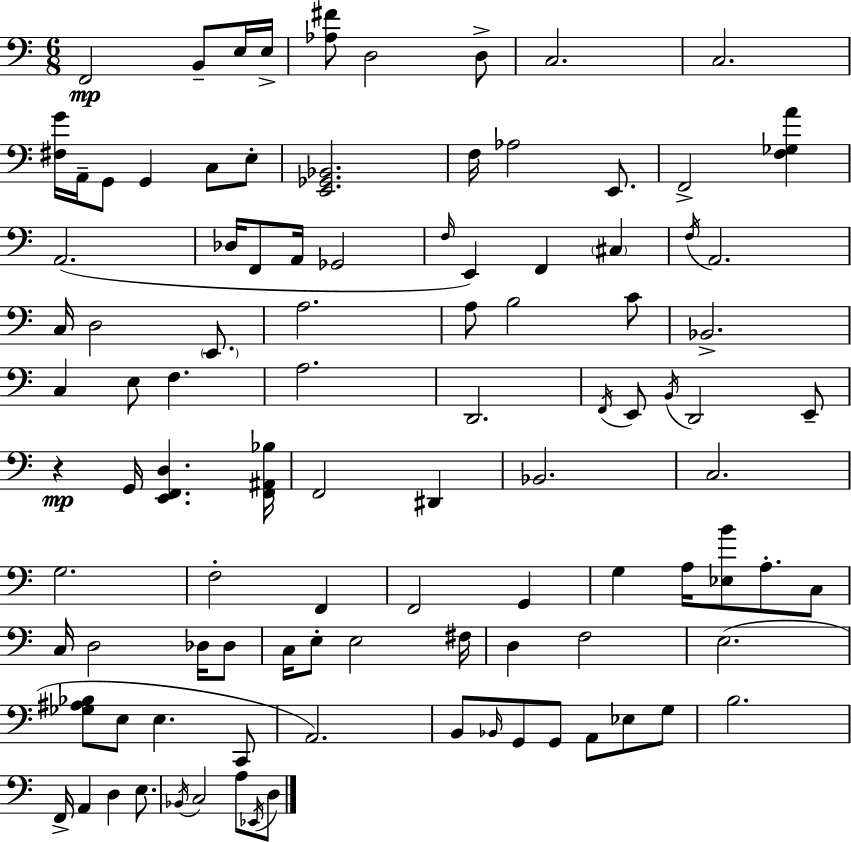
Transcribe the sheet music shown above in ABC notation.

X:1
T:
M:6/8
L:1/8
K:C clef=bass
!mp!F,,4 !tenuto!B,, E,/2 !accent!E,/2 | [_A,^F] D,4 !accent!D, | C,6 | C,6 |
[^F,G]/2 !tenuto!A,,/2 G,, G,,2 C, .E, | [E,,_G,,_B,,]6 | F,/2 _A,4 E,,3/2 | !accent!F,,4 [F,_G,A]2 |
(A,,6 | _D,/2 F,, A,,/2 _G,,4 | {F,/2} E,,2) F,,2 ^C,2 | {/F,/2} A,,6 |
C,/2 D,4 E,,3/2 | A,6 | A, B,4 C | !accent!_B,,6 |
C,2 E, F,3 | A,6 | D,,6 | {/F,,/2} E,, {/B,,/2} D,,4 !tenuto!E,, |
!mp!z2 G,,/2 [E,,F,,D,]3 [F,,^A,,_B,]/2 | F,,4 ^D,,2 | _B,,6 | C,6 |
G,6 | .F,4 F,,2 | F,,4 G,,2 | G,2 A,/2 [_E,B] .A,3/2 C, |
C,/2 D,4 _D,/2 _D, | C,/2 .E, E,4 ^F,/2 | D,2 F,4 | (E,6 |
[_G,^A,_B,] E, E,3 C,, | A,,6) | B,, {_B,,/2} G,, G,, A,, _E, G, | B,6 |
!accent!F,,/2 A,,2 D,2 E,3/2 | {/_B,,/2} C,4 A, {/_E,,/2} D, |]